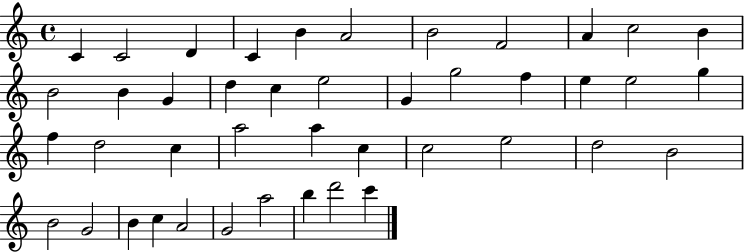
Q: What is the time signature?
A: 4/4